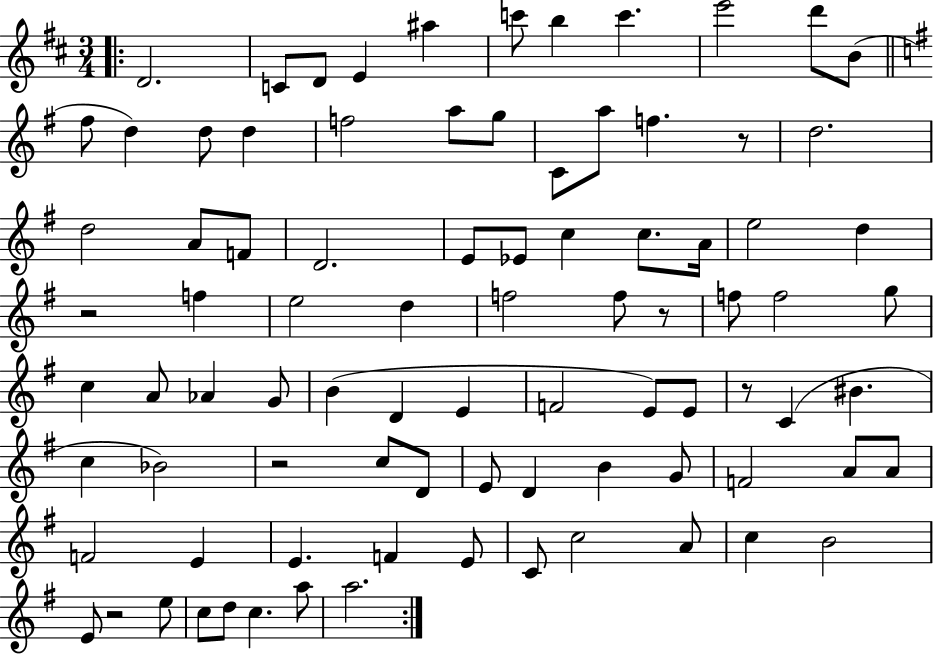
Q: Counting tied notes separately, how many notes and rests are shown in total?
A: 87